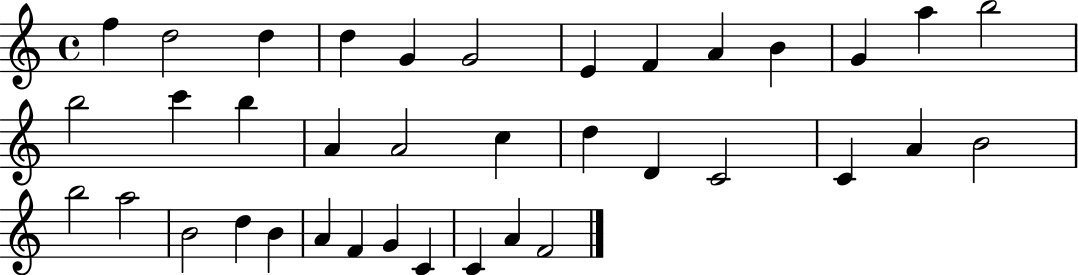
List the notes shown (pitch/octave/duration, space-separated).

F5/q D5/h D5/q D5/q G4/q G4/h E4/q F4/q A4/q B4/q G4/q A5/q B5/h B5/h C6/q B5/q A4/q A4/h C5/q D5/q D4/q C4/h C4/q A4/q B4/h B5/h A5/h B4/h D5/q B4/q A4/q F4/q G4/q C4/q C4/q A4/q F4/h